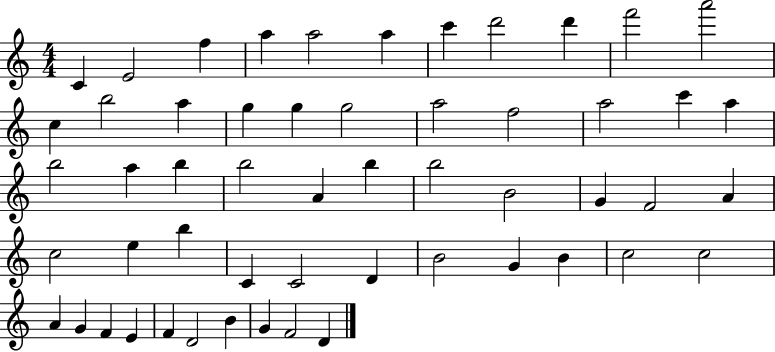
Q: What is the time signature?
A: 4/4